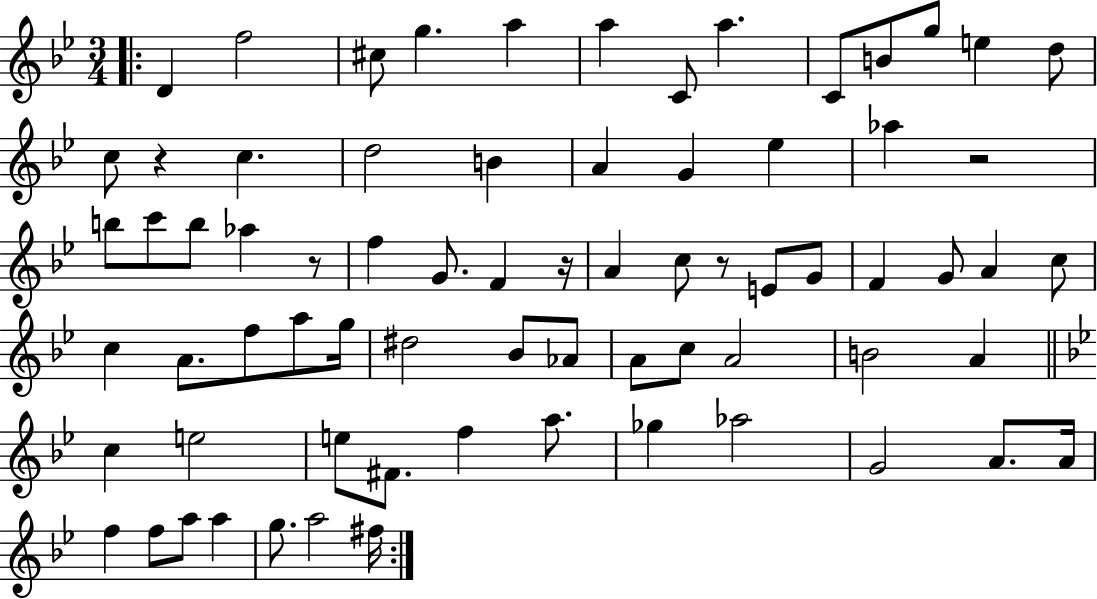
{
  \clef treble
  \numericTimeSignature
  \time 3/4
  \key bes \major
  \repeat volta 2 { \bar ".|:" d'4 f''2 | cis''8 g''4. a''4 | a''4 c'8 a''4. | c'8 b'8 g''8 e''4 d''8 | \break c''8 r4 c''4. | d''2 b'4 | a'4 g'4 ees''4 | aes''4 r2 | \break b''8 c'''8 b''8 aes''4 r8 | f''4 g'8. f'4 r16 | a'4 c''8 r8 e'8 g'8 | f'4 g'8 a'4 c''8 | \break c''4 a'8. f''8 a''8 g''16 | dis''2 bes'8 aes'8 | a'8 c''8 a'2 | b'2 a'4 | \break \bar "||" \break \key g \minor c''4 e''2 | e''8 fis'8. f''4 a''8. | ges''4 aes''2 | g'2 a'8. a'16 | \break f''4 f''8 a''8 a''4 | g''8. a''2 fis''16 | }
}